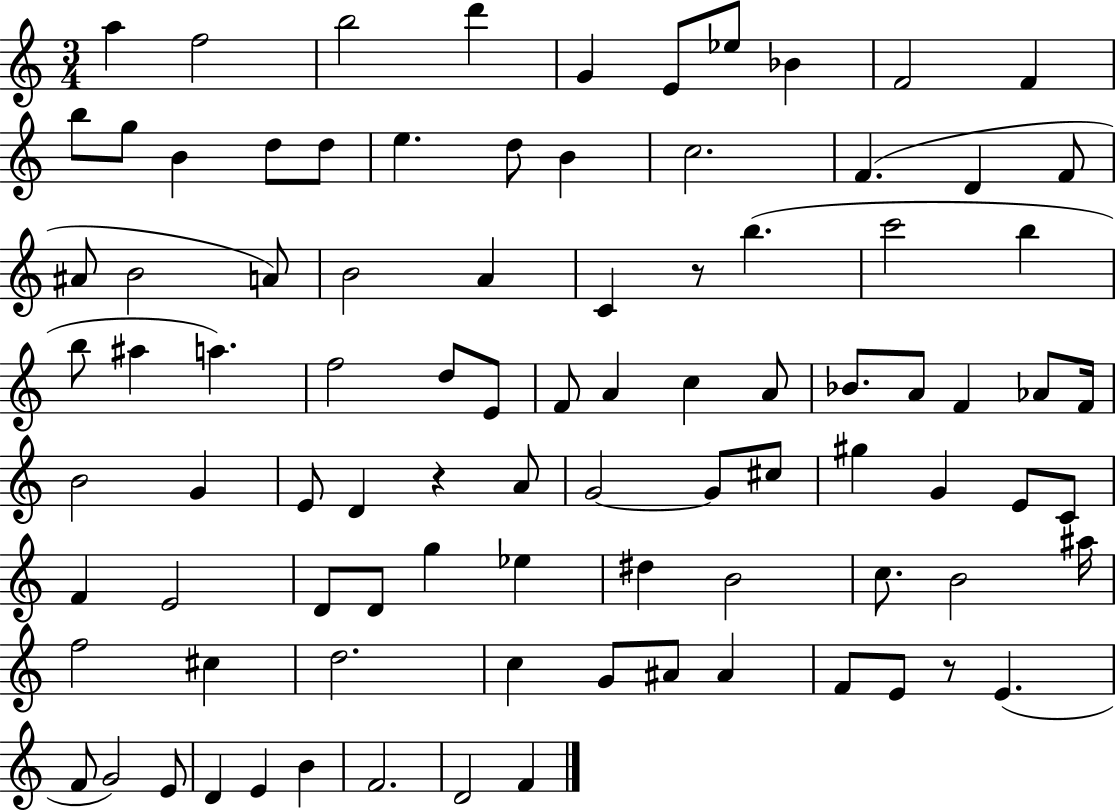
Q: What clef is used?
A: treble